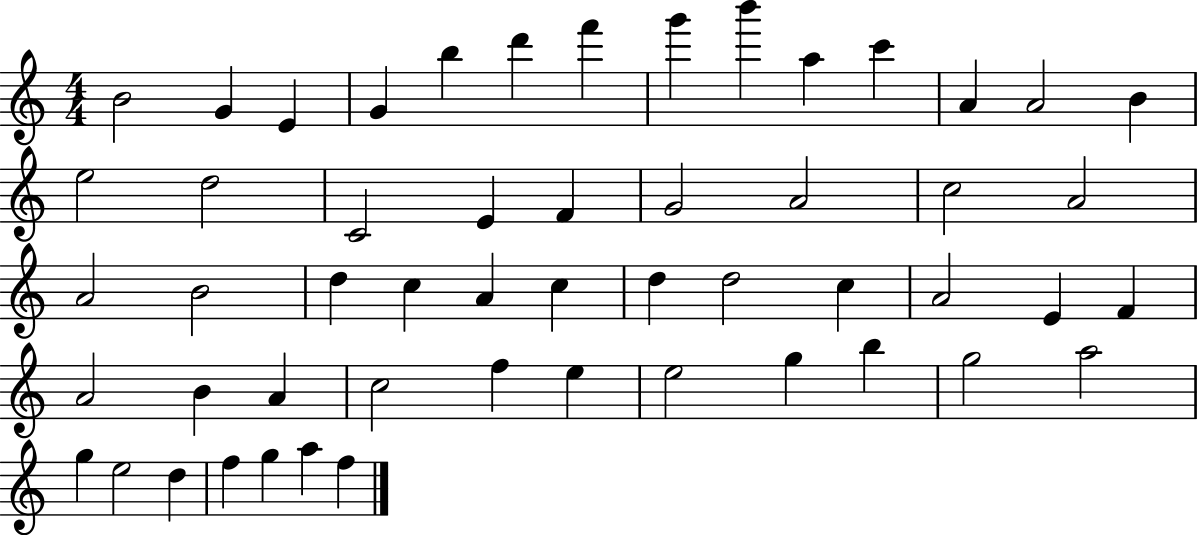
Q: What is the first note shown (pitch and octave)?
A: B4